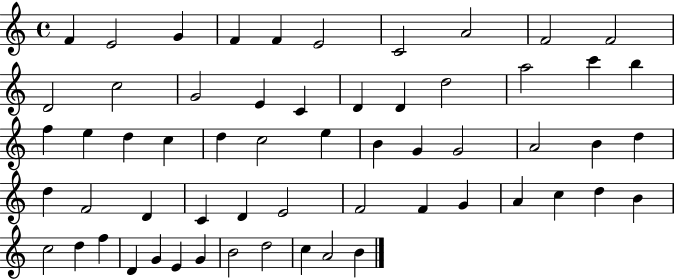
{
  \clef treble
  \time 4/4
  \defaultTimeSignature
  \key c \major
  f'4 e'2 g'4 | f'4 f'4 e'2 | c'2 a'2 | f'2 f'2 | \break d'2 c''2 | g'2 e'4 c'4 | d'4 d'4 d''2 | a''2 c'''4 b''4 | \break f''4 e''4 d''4 c''4 | d''4 c''2 e''4 | b'4 g'4 g'2 | a'2 b'4 d''4 | \break d''4 f'2 d'4 | c'4 d'4 e'2 | f'2 f'4 g'4 | a'4 c''4 d''4 b'4 | \break c''2 d''4 f''4 | d'4 g'4 e'4 g'4 | b'2 d''2 | c''4 a'2 b'4 | \break \bar "|."
}